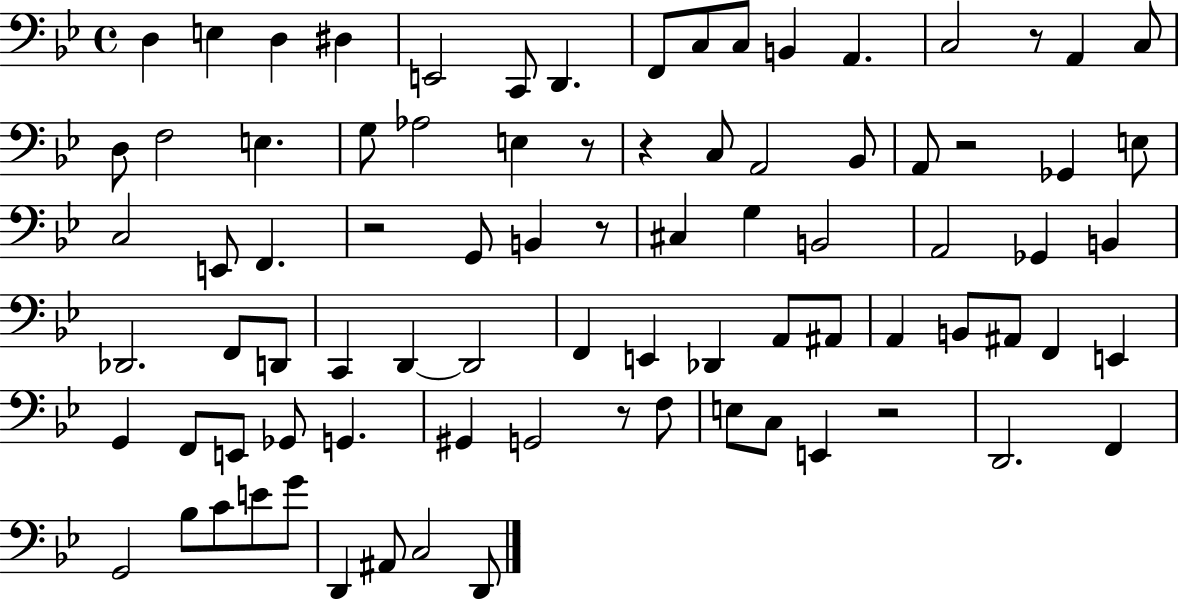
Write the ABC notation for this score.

X:1
T:
M:C
L:1/8
K:Bb clef=bass
D,2 =E,2 D,2 ^D,2 | =E,,4 C,, D,,3 | F,, C, C, =B,,2 A,,3 | C,4 z A,,2 C, |
D, F,4 =E,3 | G, _A,4 =E,2 z | z2 C, A,,4 B,, | A,, z4 _G,,2 =E, |
C,4 =E,, F,,3 | z4 G,, =B,,2 z | ^C,2 G,2 =B,,4 | A,,4 _G,,2 =B,,2 |
_D,,6 F,, =D,, | C,,2 D,,2- D,,4 | F,,2 =E,,2 _D,,2 A,, ^A,, | A,,2 =B,, ^A,, F,,2 =E,,2 |
G,,2 F,, =E,, _G,, =G,,3 | ^G,,2 =G,,4 z F, | =E, C, =E,,2 z4 | D,,6 F,,2 |
G,,4 B, C =E G | D,,2 ^A,, C,4 D,, |]